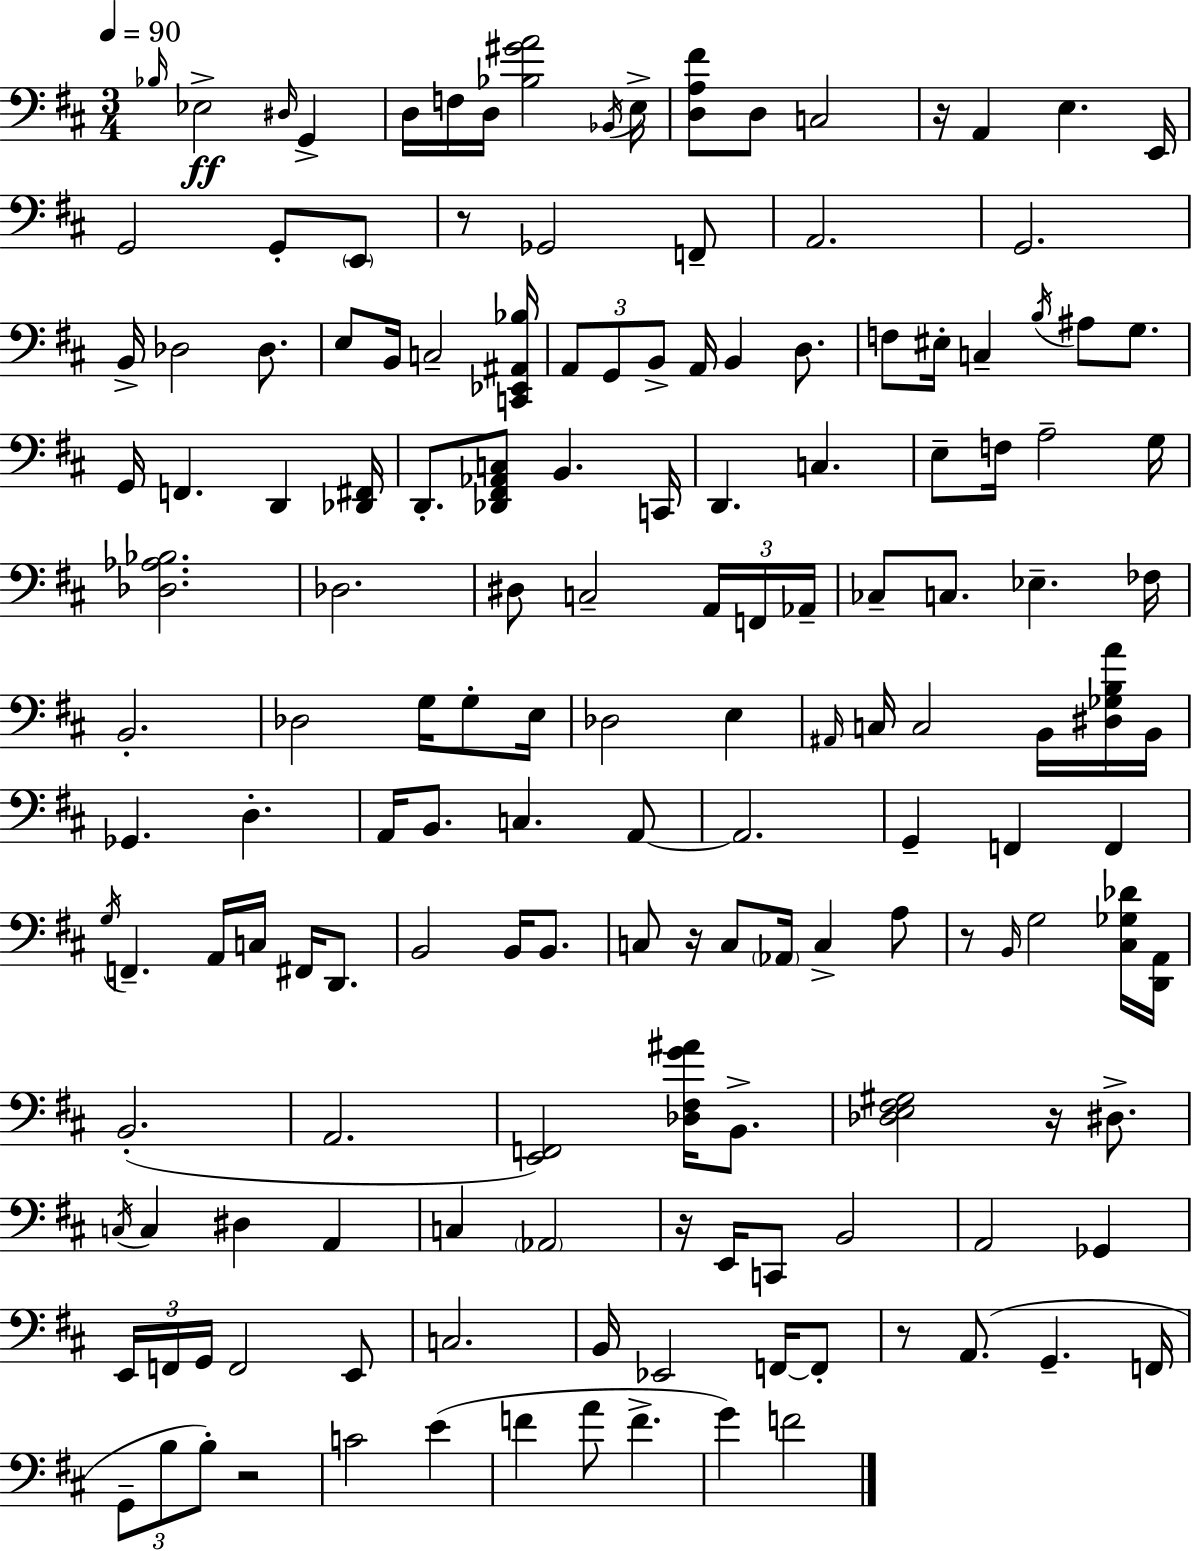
{
  \clef bass
  \numericTimeSignature
  \time 3/4
  \key d \major
  \tempo 4 = 90
  \grace { bes16 }\ff ees2-> \grace { dis16 } g,4-> | d16 f16 d16 <bes gis' a'>2 \acciaccatura { bes,16 } e16-> | <d a fis'>8 d8 c2 | r16 a,4 e4. e,16 | \break g,2 g,8-. \parenthesize e,8 | r8 ges,2 f,8-- | a,2. | g,2. | \break b,16-> des2 des8. | e8 b,16 c2-- <c, ees, ais, bes>16 | \tuplet 3/2 { a,8 g,8 b,8-> } a,16 b,4 d8. | f8 eis16-. c4-- \acciaccatura { b16 } ais8 g8. | \break g,16 f,4. d,4 <des, fis,>16 | d,8.-. <des, fis, aes, c>8 b,4. c,16 | d,4. c4. | e8-- f16 a2-- g16 | \break <des aes bes>2. | des2. | dis8 c2-- \tuplet 3/2 { a,16 f,16 aes,16-- } | ces8-- c8. ees4.-- fes16 | \break b,2.-. | des2 g16 g8-. e16 | des2 e4 | \grace { ais,16 } c16 c2 b,16 <dis ges b a'>16 b,16 | \break ges,4. d4.-. | a,16 b,8. c4. a,8~ | a,2. | g,4-- f,4 f,4 | \break \acciaccatura { g16 } f,4.-- a,16 c16 fis,16 d,8. | b,2 b,16 b,8. | c8 r16 c8 \parenthesize aes,16 c4-> a8 | r8 \grace { b,16 } g2 <cis ges des'>16 <d, a,>16 | \break b,2.-.( | a,2. | <e, f,>2) <des fis g' ais'>16 b,8.-> | <des e fis gis>2 r16 dis8.-> | \break \acciaccatura { c16 } c4 dis4 a,4 | c4 \parenthesize aes,2 | r16 e,16 c,8 b,2 | a,2 ges,4 | \break \tuplet 3/2 { e,16 f,16 g,16 } f,2 e,8 | c2. | b,16 ees,2 f,16~ f,8-. | r8 a,8.( g,4.-- f,16 | \break \tuplet 3/2 { g,8-- b8 b8-.) } r2 | c'2 e'4( | f'4 a'8 f'4.-> | g'4) f'2 | \break \bar "|."
}